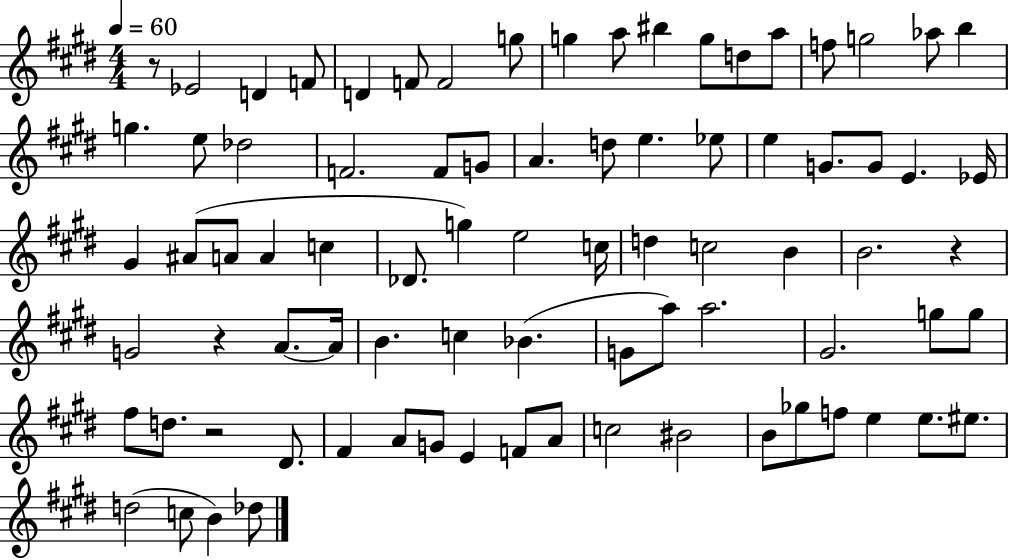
{
  \clef treble
  \numericTimeSignature
  \time 4/4
  \key e \major
  \tempo 4 = 60
  r8 ees'2 d'4 f'8 | d'4 f'8 f'2 g''8 | g''4 a''8 bis''4 g''8 d''8 a''8 | f''8 g''2 aes''8 b''4 | \break g''4. e''8 des''2 | f'2. f'8 g'8 | a'4. d''8 e''4. ees''8 | e''4 g'8. g'8 e'4. ees'16 | \break gis'4 ais'8( a'8 a'4 c''4 | des'8. g''4) e''2 c''16 | d''4 c''2 b'4 | b'2. r4 | \break g'2 r4 a'8.~ a'16 | b'4. c''4 bes'4.( | g'8 a''8) a''2. | gis'2. g''8 g''8 | \break fis''8 d''8. r2 dis'8. | fis'4 a'8 g'8 e'4 f'8 a'8 | c''2 bis'2 | b'8 ges''8 f''8 e''4 e''8. eis''8. | \break d''2( c''8 b'4) des''8 | \bar "|."
}